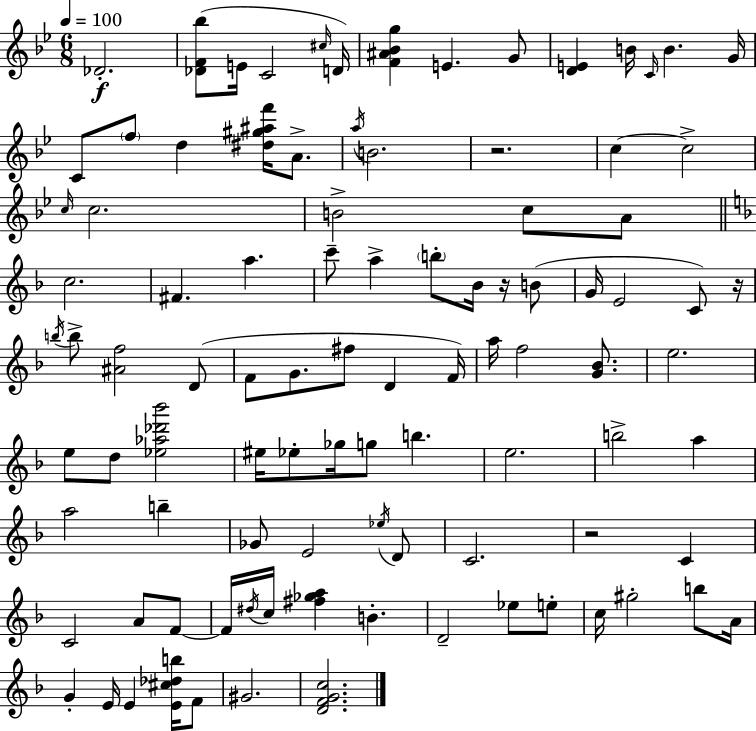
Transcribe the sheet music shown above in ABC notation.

X:1
T:
M:6/8
L:1/8
Q:1/4=100
K:Bb
!f!._D6 | ([_DFb] =E/2 C4 {^c/2} =D/2) | [F^ABg]2 =E3 G | [D=E]2 =B/2 {C/2} =B3 G/2 |
C f d2 [^d^g^af']/2 !accent!=A3/2 | {/a/2} =B6 | z6 | c2- !accent!c4 |
{c/2} c6 | !accent!=B4 c A ||
K:F
c6 | ^F3 a3 | !tenuto!c' !accent!a2 .=b _B/2 z/2 (=B | G/2 E4 C) z/2 |
{/=b/2} !accent!=b [^Af]4 (D | F G3/2 ^f D2 =F/2) | a/2 f4 [GB]3/2 | e6 |
e d [_e_a_d'b']4 | ^e/2 ._e _g/2 =g =b3 | e6 | !accent!=b4 a2 |
a4 !tenuto!=b2 | _G E4 {/_e/2} D | C6 | z4 C2 |
C4 A F- | F/2 {/^d/2} c/2 [^f_ga]2 .=B3 | !tenuto!D4 _e .=e | c/2 .^g4 =b A/2 |
.G2 E/2 E2 [E^c_d=b]/2 F | ^G6 | [DFGc]6 |]